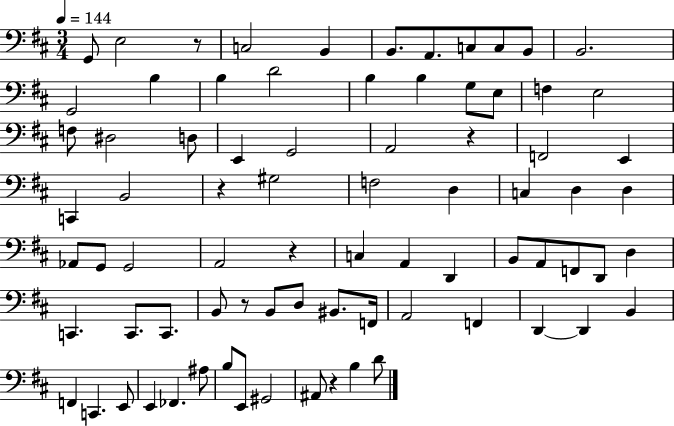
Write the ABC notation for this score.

X:1
T:
M:3/4
L:1/8
Q:1/4=144
K:D clef=bass
G,, E,4 z | =C,4 B,,2 | B,,3/2 A,,3/2 =C, =C, B,, | B,,6 |
G,,4 B,2 | B,2 D4 | B,2 B,2 G, E, | =F,2 E,4 |
=F, ^D,4 =D, | E,,2 G,,4 | A,,4 z2 | =F,,4 E,,2 |
=C,,2 B,,4 | z2 ^G,4 | =F,4 D,2 | =C,2 D,2 D,2 |
_A,, G,, G,,4 | A,,4 z2 | =C,2 A,,2 D,,2 | B,, A,, =F,, D,, D,2 |
=C,,3 =C,,3/2 =C,,3/2 | B,, z B,, D, ^B,,3/2 =F,,/2 | A,,4 =F,,2 | D,,2- D,,2 B,,2 |
=F,,2 =C,,3 E,, | E,,2 _F,,3 ^A, | B, E,, ^G,,4 | ^A,, z2 B,2 D |]